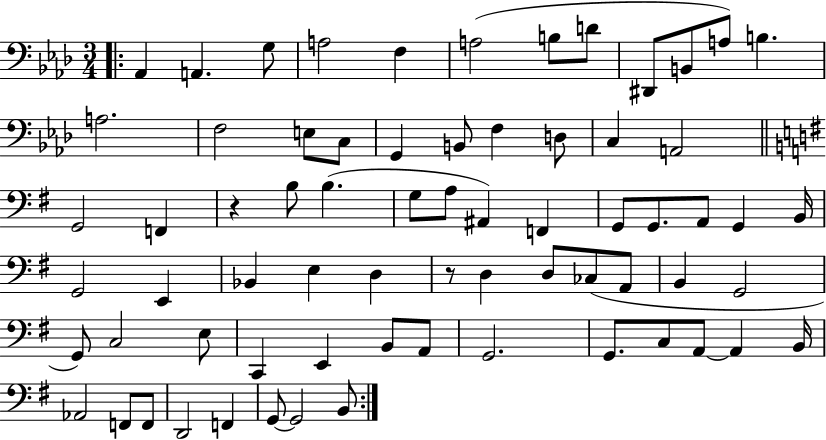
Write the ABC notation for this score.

X:1
T:
M:3/4
L:1/8
K:Ab clef=bass
|: A,,2 =A,,3 G, | =A,4 F,2 | (=A,4 =B, =D | ^D,, =B,, =A,) =B,3 |
=A,6 | F,4 =E, C, | G,,2 =B,, F,2 =D, | C,2 =A,,4 ||
K:G clef=bass
G,,4 =F,,2 | z2 B, (B,3 | G, A, ^A,,2) =F,,2 | G,, G,,3/2 A,, G,,2 B,,/2 |
G,,4 E,,2 | _B,,2 E,2 D,2 | z D,2 D, (_C, A,, | B,,2 G,,4 |
G,,) C,4 E, | C,,2 E,,2 B,, A,, | G,,6 | G,,3/2 C, A,,- A,,2 B,,/2 |
_A,,4 =F,, =F,, | D,,4 =F,,2 | G,,- G,,4 B,, :|